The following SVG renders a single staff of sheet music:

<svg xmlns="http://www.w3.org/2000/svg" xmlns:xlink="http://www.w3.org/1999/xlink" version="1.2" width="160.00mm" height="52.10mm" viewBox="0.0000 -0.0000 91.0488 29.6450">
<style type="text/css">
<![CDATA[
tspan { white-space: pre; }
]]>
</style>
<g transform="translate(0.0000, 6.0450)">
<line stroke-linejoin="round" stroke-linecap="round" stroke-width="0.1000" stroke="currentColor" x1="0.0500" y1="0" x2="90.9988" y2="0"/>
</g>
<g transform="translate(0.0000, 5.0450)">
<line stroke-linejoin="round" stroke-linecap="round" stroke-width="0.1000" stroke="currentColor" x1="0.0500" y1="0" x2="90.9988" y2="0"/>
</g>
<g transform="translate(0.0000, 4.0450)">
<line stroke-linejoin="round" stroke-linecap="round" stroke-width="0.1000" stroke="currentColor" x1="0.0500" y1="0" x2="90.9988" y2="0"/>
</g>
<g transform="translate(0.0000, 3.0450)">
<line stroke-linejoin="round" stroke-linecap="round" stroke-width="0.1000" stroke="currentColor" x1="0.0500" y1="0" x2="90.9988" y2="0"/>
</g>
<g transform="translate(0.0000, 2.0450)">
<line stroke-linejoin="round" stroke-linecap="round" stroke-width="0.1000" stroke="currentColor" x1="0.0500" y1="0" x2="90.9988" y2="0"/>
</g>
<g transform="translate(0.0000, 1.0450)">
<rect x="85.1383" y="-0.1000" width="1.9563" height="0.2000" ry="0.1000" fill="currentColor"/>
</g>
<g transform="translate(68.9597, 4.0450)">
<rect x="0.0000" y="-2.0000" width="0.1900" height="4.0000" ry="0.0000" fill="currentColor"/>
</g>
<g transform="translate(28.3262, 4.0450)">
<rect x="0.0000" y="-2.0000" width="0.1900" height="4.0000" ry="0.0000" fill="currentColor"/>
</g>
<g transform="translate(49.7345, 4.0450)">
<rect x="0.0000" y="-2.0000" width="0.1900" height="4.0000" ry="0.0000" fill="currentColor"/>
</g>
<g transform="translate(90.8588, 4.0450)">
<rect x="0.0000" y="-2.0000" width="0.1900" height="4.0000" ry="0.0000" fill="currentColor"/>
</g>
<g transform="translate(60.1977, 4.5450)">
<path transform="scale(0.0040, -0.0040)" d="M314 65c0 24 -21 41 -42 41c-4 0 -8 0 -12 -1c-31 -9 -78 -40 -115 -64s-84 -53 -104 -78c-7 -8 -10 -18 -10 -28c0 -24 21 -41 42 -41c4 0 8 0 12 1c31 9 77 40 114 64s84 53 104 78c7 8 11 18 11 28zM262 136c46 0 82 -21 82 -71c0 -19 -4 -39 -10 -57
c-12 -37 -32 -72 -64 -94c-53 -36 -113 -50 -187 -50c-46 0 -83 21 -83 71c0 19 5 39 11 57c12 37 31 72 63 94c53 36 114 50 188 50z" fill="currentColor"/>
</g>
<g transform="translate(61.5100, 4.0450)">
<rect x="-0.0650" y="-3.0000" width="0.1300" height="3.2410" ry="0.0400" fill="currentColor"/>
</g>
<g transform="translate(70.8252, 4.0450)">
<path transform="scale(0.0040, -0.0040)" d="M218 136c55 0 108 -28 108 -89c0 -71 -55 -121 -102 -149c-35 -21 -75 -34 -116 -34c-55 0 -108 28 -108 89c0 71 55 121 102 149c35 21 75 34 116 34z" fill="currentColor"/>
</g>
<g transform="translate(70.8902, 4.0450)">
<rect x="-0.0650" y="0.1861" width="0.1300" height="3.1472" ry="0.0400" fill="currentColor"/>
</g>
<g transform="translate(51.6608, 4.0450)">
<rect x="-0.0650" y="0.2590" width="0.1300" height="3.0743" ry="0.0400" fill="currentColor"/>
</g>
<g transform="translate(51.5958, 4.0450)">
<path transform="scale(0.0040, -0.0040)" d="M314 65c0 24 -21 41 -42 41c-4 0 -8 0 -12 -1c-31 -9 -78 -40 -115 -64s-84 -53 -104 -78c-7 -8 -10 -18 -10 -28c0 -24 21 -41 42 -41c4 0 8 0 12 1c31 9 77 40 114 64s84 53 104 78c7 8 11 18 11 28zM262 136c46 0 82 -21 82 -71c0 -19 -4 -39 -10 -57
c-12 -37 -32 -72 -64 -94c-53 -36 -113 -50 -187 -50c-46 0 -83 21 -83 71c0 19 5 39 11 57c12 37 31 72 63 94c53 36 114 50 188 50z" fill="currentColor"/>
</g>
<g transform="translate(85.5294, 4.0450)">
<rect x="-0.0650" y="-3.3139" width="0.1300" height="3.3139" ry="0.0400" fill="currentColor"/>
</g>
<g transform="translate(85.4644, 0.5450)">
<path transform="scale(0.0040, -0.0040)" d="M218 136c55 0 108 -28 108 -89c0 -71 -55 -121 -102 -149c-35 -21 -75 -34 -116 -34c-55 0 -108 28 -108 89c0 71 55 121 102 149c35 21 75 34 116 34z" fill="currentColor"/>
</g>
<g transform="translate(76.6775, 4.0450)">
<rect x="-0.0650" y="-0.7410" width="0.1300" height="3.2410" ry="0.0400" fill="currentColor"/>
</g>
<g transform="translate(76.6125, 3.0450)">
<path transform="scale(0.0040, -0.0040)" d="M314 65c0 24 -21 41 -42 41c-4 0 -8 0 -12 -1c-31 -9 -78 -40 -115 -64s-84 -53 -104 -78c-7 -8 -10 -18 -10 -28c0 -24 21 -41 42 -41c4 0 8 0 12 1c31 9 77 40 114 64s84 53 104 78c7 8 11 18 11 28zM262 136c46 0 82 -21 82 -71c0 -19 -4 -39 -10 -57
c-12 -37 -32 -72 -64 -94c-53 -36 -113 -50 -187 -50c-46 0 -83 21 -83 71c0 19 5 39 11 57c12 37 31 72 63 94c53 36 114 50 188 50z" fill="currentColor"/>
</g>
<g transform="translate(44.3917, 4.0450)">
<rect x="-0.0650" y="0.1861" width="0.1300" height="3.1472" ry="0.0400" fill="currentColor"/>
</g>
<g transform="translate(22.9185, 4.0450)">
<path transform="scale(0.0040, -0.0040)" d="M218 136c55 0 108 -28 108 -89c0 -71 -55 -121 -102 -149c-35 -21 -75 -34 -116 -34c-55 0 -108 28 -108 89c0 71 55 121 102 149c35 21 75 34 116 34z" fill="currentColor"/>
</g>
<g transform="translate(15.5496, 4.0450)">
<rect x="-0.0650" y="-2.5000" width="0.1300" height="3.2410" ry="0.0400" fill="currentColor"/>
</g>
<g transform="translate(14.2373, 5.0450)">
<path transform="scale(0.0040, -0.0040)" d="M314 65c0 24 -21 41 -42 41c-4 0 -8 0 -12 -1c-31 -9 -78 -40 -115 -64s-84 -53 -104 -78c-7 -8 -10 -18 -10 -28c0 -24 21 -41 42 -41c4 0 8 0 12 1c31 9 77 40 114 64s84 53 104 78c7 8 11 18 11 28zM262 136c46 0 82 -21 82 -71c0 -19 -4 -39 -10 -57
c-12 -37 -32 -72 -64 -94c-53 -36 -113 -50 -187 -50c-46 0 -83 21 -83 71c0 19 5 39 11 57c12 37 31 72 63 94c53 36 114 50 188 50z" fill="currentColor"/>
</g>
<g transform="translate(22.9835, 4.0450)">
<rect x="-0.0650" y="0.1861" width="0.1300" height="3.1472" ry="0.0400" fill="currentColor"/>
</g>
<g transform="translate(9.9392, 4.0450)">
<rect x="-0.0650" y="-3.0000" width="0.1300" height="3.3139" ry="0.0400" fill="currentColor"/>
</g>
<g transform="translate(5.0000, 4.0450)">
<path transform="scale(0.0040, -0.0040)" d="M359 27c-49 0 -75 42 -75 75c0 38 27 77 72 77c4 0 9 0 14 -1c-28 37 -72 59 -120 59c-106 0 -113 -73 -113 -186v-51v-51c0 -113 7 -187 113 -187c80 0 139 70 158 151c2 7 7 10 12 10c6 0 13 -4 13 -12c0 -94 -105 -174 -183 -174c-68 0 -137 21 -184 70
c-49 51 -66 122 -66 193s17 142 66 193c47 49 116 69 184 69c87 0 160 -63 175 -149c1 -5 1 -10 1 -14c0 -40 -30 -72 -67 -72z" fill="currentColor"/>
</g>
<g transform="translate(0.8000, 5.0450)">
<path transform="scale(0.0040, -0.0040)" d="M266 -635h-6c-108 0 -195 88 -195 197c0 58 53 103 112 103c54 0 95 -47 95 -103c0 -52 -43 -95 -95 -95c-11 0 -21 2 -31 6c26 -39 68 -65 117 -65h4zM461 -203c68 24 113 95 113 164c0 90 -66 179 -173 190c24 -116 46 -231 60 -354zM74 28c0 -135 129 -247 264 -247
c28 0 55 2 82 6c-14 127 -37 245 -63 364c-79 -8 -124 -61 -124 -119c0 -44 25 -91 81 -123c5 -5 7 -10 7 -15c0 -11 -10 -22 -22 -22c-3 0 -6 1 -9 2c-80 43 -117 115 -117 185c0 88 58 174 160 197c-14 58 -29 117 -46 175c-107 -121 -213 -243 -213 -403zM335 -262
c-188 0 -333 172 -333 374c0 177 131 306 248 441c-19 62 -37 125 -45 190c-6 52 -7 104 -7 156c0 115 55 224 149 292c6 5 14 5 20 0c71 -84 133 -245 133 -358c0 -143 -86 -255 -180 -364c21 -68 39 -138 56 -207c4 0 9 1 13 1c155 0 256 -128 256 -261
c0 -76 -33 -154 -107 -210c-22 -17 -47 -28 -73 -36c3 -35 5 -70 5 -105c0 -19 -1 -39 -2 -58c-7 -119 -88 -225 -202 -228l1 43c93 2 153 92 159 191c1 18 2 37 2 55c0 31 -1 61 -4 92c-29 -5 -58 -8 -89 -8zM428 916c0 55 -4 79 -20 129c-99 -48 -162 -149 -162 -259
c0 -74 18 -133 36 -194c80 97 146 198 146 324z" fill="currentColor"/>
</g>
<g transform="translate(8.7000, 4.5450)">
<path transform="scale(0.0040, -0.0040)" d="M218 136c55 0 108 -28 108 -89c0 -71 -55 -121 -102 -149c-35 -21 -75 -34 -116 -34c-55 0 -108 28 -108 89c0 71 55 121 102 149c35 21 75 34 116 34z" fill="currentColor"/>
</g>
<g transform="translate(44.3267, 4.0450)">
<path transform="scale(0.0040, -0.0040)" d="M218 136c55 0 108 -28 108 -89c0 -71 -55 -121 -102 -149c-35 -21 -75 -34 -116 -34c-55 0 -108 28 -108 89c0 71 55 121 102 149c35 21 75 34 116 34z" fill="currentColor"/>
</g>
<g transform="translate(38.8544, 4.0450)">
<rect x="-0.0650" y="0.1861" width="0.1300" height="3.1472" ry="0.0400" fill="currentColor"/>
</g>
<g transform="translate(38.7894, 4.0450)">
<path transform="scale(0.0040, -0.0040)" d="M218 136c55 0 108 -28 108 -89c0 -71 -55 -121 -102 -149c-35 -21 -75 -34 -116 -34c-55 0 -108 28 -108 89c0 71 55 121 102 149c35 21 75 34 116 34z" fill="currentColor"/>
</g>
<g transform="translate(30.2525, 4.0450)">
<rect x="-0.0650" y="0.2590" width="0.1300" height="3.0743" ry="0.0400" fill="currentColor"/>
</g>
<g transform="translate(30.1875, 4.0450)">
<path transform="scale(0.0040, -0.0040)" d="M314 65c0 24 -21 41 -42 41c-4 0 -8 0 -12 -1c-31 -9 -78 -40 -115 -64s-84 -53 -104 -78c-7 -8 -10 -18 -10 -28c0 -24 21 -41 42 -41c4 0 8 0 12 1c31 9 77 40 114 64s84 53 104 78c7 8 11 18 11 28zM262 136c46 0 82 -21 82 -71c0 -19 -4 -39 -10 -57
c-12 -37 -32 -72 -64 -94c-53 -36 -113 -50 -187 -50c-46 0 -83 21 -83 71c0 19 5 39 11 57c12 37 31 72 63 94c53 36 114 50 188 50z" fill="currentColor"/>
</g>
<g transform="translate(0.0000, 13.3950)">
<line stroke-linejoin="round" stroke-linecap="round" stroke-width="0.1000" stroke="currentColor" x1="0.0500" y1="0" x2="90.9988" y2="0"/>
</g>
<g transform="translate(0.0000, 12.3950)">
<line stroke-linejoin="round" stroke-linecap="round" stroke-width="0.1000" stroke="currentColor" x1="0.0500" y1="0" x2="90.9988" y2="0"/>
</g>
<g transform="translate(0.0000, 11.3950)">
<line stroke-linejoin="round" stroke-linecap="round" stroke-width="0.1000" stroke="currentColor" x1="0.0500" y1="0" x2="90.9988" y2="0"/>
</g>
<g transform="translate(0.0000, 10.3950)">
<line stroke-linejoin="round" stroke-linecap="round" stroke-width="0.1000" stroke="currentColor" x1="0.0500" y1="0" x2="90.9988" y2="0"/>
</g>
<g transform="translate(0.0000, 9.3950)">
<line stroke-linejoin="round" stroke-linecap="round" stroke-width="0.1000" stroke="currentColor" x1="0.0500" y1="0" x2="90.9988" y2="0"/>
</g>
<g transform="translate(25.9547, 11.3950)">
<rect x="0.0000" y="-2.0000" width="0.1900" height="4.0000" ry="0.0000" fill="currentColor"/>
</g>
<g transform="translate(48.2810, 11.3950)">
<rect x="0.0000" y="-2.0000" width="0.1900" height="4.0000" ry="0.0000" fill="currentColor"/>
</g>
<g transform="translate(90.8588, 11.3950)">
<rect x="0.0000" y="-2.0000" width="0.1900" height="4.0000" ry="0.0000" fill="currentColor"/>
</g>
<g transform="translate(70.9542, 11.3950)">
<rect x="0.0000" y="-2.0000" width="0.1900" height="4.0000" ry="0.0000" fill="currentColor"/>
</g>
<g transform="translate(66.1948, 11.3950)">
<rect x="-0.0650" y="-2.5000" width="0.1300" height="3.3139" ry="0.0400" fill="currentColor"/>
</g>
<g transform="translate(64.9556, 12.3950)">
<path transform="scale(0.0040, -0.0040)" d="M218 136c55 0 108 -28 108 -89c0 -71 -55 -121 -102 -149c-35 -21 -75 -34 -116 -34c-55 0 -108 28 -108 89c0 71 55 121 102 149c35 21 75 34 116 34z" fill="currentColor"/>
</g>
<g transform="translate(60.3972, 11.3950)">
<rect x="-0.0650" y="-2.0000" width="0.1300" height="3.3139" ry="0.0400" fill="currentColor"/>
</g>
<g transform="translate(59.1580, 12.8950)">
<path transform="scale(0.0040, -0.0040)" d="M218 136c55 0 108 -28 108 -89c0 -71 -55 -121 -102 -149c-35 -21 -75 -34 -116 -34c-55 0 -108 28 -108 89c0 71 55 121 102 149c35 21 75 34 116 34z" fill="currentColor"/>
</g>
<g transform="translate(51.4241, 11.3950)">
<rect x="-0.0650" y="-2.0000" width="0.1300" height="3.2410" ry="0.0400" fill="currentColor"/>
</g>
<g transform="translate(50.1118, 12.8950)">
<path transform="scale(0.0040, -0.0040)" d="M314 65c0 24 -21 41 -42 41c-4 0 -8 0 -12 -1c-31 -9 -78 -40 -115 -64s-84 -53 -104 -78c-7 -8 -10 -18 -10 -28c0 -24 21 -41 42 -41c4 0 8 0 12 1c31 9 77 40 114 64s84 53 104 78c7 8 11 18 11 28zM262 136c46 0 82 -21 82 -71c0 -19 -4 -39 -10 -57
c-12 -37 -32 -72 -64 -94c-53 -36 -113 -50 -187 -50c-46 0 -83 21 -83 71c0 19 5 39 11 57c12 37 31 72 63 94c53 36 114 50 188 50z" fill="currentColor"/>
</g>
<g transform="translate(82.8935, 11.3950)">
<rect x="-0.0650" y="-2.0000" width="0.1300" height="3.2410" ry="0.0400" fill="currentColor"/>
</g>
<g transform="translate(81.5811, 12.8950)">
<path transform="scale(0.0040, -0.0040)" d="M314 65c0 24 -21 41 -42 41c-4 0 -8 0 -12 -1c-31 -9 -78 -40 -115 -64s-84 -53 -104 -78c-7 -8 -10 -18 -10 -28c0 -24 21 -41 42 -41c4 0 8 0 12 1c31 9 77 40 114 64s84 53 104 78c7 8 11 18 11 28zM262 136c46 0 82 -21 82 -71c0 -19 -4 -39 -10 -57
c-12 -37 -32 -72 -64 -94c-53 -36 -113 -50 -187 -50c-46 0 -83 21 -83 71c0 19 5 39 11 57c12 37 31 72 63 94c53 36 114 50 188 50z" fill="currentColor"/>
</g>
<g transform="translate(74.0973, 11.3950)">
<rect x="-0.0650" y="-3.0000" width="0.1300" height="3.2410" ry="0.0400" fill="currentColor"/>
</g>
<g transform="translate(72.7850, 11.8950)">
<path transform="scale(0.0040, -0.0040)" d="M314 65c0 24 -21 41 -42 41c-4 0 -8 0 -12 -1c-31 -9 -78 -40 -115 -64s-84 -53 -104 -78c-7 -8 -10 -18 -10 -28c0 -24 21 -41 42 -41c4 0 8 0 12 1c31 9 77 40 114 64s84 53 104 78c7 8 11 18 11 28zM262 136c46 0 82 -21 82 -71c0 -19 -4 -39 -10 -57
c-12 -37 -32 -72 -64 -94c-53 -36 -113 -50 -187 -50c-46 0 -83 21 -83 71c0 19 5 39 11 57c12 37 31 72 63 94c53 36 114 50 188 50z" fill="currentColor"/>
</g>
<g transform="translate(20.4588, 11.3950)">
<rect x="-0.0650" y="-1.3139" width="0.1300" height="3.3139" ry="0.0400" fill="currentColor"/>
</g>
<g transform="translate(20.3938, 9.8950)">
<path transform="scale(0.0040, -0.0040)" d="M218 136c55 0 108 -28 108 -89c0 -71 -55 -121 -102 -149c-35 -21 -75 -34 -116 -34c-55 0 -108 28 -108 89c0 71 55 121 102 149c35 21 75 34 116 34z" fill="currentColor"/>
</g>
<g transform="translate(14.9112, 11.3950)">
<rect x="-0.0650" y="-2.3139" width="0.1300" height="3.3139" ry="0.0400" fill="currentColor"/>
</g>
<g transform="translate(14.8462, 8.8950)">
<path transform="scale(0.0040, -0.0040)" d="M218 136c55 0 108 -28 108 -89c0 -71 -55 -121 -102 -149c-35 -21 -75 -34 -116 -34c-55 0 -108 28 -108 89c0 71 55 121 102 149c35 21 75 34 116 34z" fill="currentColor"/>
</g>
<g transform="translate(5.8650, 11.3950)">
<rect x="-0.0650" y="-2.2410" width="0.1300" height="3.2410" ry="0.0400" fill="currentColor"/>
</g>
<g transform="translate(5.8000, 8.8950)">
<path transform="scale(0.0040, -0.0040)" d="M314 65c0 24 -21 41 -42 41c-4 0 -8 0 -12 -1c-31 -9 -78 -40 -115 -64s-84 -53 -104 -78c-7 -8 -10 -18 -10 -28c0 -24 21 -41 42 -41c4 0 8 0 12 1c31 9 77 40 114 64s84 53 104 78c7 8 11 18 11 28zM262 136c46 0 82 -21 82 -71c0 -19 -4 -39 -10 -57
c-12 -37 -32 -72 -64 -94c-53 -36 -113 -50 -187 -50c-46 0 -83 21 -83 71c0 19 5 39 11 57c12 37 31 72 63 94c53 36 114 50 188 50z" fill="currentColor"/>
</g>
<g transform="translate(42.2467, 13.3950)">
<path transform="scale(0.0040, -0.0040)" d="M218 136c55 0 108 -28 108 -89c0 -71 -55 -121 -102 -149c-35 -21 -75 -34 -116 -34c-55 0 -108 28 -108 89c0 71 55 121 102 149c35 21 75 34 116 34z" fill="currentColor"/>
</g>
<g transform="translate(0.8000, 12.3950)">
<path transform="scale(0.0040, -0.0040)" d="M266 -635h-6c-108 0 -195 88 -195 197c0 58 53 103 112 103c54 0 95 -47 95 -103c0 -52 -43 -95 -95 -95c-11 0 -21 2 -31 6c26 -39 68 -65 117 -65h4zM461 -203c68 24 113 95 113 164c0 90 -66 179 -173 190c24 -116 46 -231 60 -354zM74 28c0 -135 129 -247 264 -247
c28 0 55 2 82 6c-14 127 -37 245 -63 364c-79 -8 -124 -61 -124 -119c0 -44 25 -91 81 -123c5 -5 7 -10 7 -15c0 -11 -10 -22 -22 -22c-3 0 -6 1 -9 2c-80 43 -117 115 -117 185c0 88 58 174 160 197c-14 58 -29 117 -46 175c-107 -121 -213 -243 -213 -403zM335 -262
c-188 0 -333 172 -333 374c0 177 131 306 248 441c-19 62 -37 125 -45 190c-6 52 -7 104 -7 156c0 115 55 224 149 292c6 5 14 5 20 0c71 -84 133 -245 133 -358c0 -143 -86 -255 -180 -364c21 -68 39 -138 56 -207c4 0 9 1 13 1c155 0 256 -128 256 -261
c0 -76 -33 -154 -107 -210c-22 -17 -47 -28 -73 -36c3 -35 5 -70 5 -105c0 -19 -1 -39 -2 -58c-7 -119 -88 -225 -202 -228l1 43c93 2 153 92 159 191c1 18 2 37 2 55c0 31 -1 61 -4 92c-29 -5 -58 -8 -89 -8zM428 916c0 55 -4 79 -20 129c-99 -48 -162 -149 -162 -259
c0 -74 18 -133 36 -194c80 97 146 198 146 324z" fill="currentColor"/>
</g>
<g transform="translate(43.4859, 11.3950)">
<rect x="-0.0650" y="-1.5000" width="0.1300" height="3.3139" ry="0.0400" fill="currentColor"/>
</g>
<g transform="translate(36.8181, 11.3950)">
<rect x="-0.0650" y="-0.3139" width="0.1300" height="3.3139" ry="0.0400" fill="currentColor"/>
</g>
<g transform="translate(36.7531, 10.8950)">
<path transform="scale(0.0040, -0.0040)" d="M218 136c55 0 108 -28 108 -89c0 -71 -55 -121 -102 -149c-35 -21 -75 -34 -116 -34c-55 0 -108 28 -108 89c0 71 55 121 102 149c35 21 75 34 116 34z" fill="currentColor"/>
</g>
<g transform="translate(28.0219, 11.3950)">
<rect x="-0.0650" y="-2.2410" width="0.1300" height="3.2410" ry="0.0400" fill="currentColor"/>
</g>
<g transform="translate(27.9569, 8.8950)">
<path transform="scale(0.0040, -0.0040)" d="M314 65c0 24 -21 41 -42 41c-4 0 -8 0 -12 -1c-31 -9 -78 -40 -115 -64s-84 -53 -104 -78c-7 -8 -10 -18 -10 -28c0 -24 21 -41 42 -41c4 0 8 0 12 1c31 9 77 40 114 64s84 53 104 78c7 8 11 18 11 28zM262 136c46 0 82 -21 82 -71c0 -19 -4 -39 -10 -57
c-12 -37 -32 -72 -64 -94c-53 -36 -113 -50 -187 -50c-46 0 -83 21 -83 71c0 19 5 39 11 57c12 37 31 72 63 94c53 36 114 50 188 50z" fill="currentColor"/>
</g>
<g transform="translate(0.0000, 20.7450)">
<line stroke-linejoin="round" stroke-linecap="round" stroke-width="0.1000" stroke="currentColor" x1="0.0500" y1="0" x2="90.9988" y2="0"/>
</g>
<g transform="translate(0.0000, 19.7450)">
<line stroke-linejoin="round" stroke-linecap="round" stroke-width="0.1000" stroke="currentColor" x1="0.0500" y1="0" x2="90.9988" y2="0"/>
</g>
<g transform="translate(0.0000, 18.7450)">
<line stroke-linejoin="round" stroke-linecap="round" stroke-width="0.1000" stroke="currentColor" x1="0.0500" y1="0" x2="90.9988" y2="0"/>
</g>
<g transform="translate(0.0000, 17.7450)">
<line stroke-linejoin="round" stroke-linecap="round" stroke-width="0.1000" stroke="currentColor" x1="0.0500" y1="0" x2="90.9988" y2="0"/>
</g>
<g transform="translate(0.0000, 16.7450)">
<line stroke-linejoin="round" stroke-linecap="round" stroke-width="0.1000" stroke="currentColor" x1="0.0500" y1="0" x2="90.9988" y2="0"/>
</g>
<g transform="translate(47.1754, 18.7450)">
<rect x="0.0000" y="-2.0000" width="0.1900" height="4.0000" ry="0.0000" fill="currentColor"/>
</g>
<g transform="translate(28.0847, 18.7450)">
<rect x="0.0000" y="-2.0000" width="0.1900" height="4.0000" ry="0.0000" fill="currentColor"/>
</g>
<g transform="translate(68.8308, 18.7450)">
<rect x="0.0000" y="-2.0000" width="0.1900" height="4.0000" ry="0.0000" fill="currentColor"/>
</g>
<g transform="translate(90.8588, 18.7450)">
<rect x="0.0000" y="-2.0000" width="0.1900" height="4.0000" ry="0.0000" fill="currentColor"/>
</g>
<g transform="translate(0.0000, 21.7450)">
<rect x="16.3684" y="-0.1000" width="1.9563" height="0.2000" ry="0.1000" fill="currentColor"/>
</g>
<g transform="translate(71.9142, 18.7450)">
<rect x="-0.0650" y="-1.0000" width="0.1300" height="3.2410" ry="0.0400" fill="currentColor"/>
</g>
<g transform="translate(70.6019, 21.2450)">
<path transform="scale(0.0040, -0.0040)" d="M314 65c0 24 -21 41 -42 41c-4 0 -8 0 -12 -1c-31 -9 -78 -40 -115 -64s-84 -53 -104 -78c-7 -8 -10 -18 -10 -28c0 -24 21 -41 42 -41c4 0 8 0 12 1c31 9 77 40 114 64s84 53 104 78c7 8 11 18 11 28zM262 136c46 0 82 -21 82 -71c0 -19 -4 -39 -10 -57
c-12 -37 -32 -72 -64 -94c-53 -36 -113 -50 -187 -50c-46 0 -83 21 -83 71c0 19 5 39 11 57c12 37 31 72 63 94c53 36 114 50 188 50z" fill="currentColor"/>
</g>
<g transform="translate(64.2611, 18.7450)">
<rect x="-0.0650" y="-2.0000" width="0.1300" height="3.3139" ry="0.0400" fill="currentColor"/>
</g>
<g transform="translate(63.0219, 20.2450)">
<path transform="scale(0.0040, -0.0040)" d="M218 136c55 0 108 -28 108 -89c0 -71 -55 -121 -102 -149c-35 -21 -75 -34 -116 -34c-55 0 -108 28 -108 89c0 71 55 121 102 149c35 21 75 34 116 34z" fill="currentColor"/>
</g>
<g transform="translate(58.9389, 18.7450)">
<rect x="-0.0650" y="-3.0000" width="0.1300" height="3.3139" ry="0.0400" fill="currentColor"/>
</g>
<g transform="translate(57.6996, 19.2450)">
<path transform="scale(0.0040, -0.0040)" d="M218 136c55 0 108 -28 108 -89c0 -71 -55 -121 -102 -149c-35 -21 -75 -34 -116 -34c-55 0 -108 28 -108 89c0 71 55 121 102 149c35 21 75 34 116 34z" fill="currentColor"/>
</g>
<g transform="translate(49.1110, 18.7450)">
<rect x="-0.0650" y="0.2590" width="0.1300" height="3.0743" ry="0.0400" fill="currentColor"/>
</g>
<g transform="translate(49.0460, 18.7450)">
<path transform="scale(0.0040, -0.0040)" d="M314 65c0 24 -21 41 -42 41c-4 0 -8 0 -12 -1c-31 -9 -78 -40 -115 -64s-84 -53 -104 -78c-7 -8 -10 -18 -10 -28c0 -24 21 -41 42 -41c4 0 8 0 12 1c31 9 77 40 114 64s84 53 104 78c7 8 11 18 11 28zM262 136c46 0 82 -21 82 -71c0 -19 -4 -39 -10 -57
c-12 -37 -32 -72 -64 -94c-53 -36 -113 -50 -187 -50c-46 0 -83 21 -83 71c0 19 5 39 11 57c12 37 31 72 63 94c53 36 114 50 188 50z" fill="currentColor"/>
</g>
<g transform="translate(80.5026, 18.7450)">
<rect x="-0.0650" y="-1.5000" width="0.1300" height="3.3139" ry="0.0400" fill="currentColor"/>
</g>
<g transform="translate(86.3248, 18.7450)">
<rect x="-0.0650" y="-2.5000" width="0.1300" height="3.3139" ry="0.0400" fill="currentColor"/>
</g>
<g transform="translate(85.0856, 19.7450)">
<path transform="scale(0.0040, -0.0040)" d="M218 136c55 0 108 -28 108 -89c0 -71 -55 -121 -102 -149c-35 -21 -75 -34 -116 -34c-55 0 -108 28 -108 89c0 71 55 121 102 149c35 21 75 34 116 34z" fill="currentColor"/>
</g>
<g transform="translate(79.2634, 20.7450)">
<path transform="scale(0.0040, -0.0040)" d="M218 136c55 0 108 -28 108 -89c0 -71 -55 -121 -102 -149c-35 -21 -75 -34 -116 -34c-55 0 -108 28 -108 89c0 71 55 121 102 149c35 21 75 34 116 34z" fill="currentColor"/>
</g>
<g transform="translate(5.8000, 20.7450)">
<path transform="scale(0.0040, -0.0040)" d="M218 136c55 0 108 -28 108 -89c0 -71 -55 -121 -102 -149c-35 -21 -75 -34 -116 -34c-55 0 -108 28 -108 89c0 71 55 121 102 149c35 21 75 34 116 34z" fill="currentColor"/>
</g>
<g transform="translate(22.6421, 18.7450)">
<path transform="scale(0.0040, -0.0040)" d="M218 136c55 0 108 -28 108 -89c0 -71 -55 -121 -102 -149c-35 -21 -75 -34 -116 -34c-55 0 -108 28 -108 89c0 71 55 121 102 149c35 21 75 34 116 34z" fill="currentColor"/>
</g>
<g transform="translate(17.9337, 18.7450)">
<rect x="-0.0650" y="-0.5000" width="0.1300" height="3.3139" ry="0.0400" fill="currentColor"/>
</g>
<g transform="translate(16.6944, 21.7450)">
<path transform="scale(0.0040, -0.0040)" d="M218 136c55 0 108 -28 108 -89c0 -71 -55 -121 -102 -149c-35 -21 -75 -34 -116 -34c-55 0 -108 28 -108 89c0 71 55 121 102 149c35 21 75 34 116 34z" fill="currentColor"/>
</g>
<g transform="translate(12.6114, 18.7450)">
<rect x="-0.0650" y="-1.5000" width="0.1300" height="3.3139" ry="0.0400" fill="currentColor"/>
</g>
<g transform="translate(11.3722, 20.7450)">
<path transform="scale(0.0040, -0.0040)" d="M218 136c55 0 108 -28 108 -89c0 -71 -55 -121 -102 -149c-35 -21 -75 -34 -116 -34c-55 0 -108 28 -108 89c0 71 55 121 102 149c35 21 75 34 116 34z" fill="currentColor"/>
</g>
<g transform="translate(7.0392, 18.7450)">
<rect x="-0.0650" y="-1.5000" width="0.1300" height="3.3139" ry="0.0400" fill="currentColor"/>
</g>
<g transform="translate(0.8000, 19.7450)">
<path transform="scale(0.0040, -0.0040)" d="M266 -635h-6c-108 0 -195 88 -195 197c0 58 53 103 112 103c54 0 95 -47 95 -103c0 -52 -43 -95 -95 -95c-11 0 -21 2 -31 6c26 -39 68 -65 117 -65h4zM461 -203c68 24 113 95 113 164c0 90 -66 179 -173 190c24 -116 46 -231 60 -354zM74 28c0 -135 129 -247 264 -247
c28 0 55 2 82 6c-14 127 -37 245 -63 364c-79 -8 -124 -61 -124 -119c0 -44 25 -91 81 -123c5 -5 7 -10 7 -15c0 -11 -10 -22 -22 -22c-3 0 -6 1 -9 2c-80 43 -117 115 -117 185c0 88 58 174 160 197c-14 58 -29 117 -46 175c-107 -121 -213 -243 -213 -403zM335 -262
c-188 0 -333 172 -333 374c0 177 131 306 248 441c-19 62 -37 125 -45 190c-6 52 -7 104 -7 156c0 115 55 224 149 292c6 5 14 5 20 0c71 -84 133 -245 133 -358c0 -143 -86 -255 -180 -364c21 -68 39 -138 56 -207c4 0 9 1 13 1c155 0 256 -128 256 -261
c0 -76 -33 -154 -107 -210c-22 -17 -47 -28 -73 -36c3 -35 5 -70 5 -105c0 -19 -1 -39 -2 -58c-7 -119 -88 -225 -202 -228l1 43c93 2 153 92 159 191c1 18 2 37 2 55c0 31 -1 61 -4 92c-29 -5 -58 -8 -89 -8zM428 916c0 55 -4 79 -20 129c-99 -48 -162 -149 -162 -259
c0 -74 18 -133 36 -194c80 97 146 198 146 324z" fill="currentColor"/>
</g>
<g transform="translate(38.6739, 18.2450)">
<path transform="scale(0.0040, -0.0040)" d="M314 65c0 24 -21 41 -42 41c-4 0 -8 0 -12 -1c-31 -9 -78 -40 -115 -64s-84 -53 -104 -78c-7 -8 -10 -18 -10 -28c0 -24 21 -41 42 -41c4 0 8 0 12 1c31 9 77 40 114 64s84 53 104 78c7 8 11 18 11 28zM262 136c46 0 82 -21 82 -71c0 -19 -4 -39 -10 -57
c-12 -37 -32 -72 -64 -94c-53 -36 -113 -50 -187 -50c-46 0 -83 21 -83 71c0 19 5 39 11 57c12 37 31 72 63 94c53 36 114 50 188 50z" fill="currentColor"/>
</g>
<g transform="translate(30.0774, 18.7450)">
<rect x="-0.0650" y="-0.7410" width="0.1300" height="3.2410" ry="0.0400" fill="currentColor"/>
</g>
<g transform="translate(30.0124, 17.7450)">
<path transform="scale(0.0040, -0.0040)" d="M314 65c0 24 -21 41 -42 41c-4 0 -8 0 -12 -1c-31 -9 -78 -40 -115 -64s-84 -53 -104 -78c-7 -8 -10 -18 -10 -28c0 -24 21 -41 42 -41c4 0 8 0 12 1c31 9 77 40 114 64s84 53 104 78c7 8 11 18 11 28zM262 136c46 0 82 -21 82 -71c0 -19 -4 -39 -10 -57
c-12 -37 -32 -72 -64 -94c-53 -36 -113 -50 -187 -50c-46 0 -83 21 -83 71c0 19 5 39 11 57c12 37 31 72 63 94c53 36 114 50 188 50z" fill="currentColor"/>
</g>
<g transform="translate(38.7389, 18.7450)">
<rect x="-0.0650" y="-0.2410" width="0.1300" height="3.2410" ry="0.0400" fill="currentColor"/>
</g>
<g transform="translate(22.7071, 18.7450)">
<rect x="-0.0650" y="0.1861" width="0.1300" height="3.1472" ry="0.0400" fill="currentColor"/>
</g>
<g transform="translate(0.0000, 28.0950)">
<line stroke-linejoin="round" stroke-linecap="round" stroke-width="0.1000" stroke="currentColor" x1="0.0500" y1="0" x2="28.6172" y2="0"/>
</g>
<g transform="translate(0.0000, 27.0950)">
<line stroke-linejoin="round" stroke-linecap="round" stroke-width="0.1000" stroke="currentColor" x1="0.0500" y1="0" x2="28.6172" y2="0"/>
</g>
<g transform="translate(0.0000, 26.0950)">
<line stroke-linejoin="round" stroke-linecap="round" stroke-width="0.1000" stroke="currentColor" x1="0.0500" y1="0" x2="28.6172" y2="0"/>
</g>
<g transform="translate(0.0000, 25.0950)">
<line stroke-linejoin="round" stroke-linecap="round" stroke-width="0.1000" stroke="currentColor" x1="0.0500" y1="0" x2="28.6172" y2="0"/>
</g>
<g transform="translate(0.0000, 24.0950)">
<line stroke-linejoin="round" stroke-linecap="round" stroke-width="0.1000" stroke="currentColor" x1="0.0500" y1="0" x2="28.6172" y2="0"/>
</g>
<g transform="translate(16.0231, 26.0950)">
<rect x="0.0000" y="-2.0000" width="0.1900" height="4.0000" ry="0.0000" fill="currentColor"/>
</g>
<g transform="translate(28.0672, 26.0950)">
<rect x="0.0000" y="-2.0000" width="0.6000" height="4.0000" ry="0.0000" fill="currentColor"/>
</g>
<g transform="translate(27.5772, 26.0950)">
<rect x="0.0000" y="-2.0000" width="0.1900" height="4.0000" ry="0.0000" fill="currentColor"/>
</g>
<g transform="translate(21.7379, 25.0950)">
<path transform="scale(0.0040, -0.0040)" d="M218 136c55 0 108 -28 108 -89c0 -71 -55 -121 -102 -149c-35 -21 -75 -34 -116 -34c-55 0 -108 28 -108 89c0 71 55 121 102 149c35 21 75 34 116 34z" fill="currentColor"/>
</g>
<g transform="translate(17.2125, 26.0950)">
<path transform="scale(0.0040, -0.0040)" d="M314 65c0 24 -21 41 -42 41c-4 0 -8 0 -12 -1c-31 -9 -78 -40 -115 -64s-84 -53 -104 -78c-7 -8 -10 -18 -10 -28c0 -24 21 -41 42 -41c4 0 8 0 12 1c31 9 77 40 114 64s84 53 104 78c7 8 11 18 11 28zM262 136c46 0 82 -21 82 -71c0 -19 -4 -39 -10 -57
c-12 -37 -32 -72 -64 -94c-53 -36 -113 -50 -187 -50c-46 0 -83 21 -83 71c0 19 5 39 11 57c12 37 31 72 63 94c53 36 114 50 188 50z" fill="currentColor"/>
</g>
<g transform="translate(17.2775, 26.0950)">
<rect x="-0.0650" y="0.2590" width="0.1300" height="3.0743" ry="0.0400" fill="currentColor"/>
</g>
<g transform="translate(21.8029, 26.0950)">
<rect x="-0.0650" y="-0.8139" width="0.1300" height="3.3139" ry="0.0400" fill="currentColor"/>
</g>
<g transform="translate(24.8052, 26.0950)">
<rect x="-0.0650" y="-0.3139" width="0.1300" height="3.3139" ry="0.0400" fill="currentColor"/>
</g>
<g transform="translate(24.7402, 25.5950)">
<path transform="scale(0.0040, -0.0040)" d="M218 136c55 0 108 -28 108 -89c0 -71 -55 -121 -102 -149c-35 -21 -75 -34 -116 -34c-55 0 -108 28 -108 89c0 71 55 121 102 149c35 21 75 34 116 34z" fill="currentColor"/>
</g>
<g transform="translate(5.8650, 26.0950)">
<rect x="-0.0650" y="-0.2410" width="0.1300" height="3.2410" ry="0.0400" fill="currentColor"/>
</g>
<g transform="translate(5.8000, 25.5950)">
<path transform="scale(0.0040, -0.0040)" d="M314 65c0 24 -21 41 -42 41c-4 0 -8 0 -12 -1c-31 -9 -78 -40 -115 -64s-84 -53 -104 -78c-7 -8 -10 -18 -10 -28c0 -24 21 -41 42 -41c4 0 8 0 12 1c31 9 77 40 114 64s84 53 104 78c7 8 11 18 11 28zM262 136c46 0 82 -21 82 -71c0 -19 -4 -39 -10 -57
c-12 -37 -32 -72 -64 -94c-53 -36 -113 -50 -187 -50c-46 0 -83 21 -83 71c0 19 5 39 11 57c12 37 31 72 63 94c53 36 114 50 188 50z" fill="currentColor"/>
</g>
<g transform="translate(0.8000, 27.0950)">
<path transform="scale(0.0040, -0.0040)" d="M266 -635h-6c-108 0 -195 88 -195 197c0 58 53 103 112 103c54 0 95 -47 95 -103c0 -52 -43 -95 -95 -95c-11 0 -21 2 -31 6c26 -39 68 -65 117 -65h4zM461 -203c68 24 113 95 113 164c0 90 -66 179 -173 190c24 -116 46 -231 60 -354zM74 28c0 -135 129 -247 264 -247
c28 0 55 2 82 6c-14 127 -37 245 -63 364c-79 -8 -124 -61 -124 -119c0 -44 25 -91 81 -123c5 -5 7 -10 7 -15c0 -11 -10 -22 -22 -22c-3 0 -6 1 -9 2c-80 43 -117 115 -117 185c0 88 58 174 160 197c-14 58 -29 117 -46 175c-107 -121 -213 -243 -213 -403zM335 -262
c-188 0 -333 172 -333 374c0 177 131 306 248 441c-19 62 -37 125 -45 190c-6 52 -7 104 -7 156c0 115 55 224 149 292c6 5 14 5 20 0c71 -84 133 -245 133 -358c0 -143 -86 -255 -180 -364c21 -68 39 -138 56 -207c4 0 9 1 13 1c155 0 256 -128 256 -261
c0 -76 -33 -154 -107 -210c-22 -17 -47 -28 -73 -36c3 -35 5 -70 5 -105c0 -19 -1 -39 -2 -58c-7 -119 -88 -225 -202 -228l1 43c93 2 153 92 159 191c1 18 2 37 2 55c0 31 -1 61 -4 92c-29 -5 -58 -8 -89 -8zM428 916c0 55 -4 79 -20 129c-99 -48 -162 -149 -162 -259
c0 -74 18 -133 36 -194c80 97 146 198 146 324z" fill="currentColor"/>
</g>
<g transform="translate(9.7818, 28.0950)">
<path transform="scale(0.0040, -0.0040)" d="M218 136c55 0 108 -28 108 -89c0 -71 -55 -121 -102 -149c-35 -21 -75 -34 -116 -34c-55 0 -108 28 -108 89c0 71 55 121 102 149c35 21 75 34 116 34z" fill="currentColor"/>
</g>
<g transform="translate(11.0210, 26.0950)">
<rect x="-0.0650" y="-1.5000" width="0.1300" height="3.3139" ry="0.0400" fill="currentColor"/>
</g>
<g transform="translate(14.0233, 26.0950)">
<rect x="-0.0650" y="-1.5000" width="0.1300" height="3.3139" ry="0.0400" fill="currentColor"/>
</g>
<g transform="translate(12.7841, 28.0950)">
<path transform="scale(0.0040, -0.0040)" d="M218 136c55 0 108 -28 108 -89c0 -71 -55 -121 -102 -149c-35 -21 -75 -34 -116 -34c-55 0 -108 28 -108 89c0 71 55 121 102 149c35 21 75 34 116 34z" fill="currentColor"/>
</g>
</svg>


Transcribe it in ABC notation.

X:1
T:
M:C
L:1/8
K:C
A2 G4 B2 | B4 B2 B2 | B4 A4 | B2 d4 b2 |
g4 g2 e2 | g4 c2 E2 | F4 F2 G2 | A4 F4 |
E2 E2 C2 B2 | d4 c4 | B4 A2 F2 | D4 E2 G2 |
c4 E2 E2 | B4 d2 c2 |]